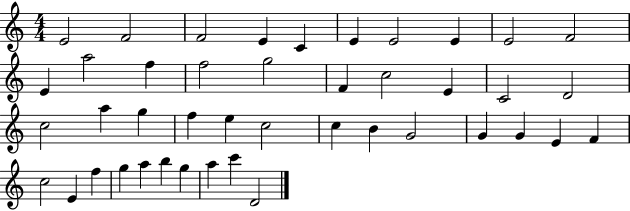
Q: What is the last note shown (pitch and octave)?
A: D4